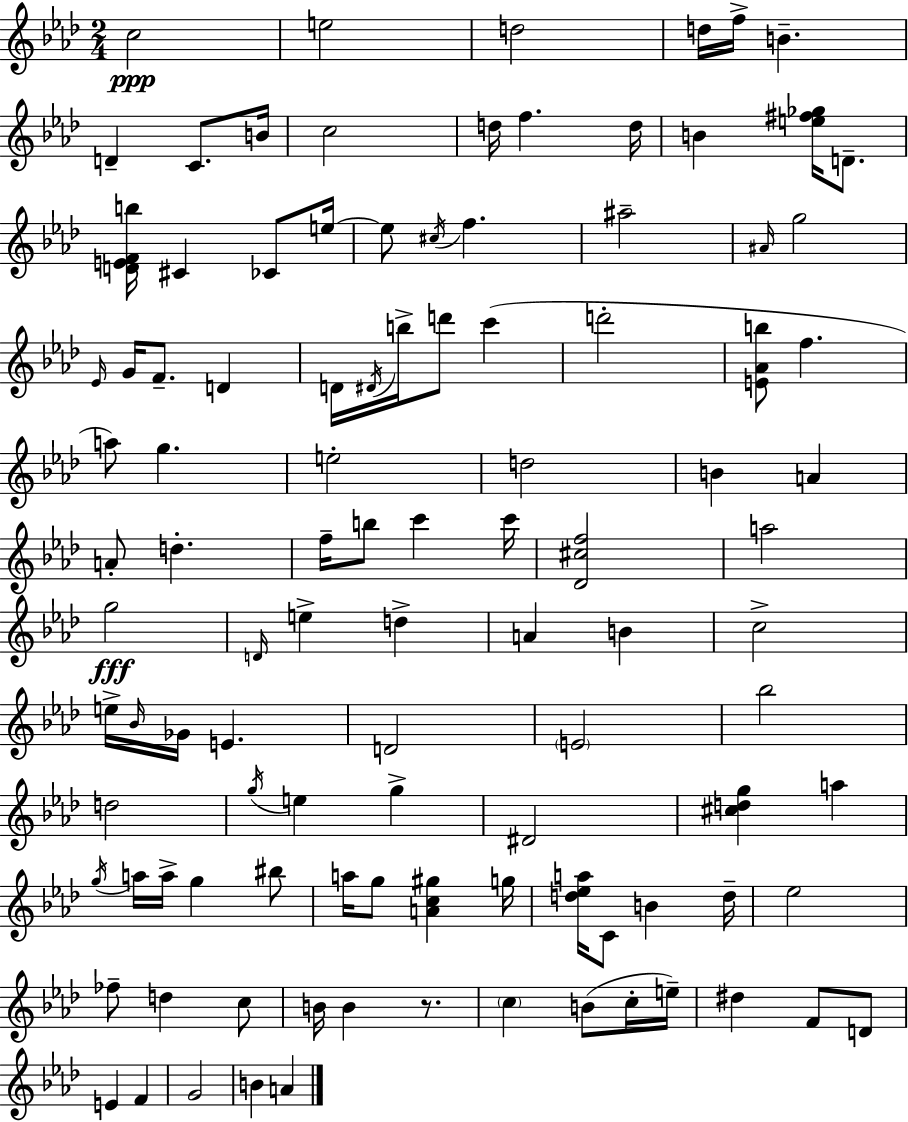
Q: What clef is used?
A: treble